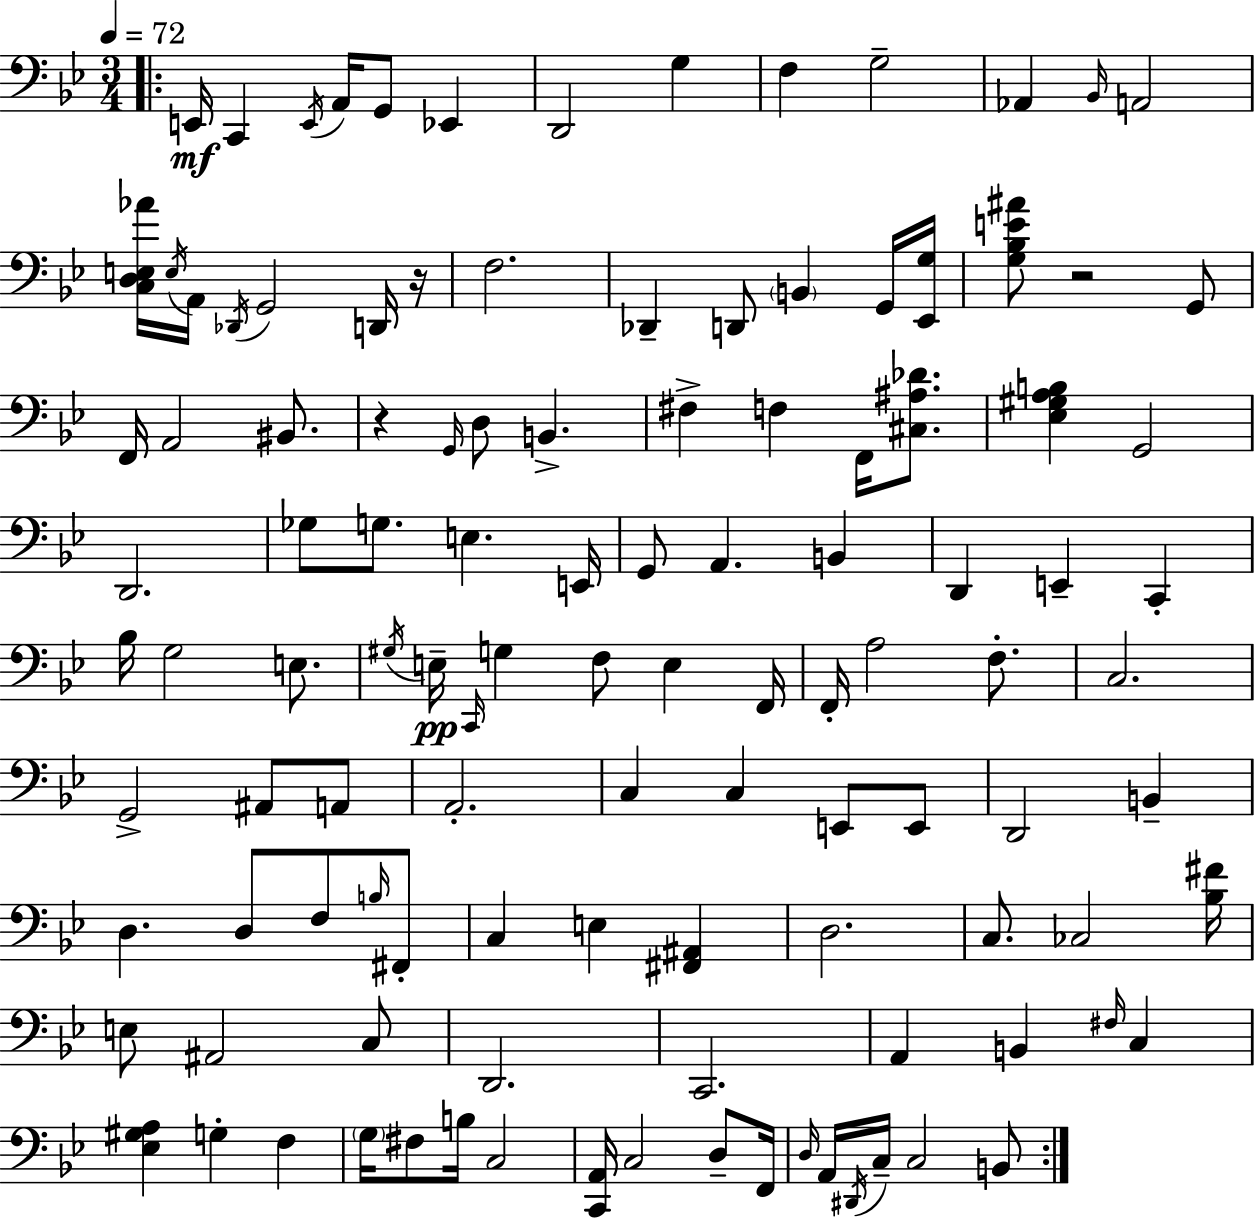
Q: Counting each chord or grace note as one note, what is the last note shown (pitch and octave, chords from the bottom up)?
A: B2